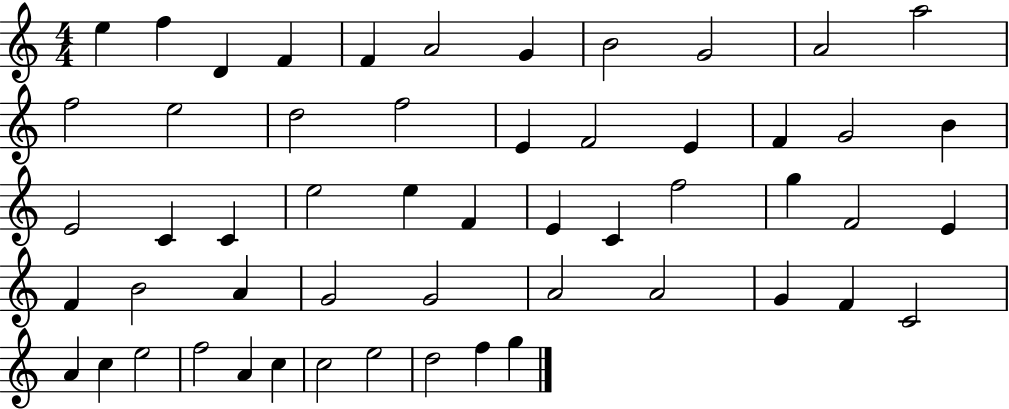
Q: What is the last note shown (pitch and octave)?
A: G5